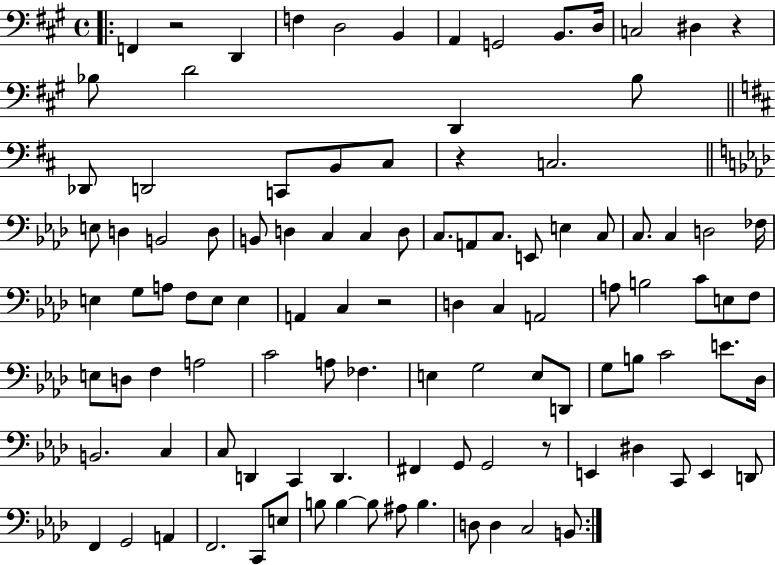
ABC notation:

X:1
T:
M:C
L:1/8
K:A clef=bass
|: =F,,2 z4 D,,2 | =F,2 D,4 B,,2 | A,,2 =G,,4 B,,3/2 D,/2 | =C,4 ^D,2 z2 |
_B, D4 D,,2 _B, ||
K:D clef=bass
_D,, =D,,4 =C,, B,, ^C, | z2 =C,6 ||
K:Ab clef=bass
=E, =D,2 =B,,4 =D, | =B,, =D,2 C,2 C,2 =D, | C,3/2 =A,, C,3/2 =E,, =E,2 C, | C,3/2 C,2 =D,4 _F,/2 |
=E,2 G, =A, F, =E, =E,2 | =A,,2 C,2 z4 | =D,2 C,2 =A,,4 | =A, =B,4 C =E, F, |
=E, =D, F,2 =A,4 | C4 =A, _F,3 | =E,2 G,4 =E, =D,, | G, =B, C4 =E3/2 D,/2 |
=B,,6 C,2 | C, =D,,2 C,,2 =D,,3 | ^F,,2 G,, G,,4 z | =E,,2 ^D,2 C,, =E,,2 =D,, |
F,,2 G,,4 =A,,2 | F,,6 C,, =E, | =B, =B,2- =B, ^A, =B,3 | =D, =D,2 C,4 =B,, :|